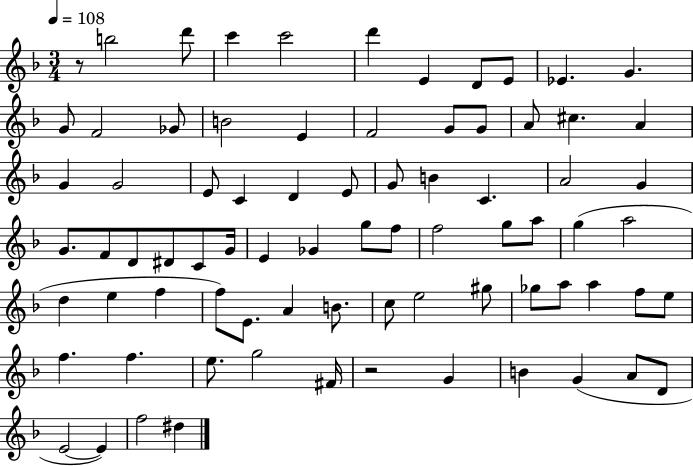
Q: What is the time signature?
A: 3/4